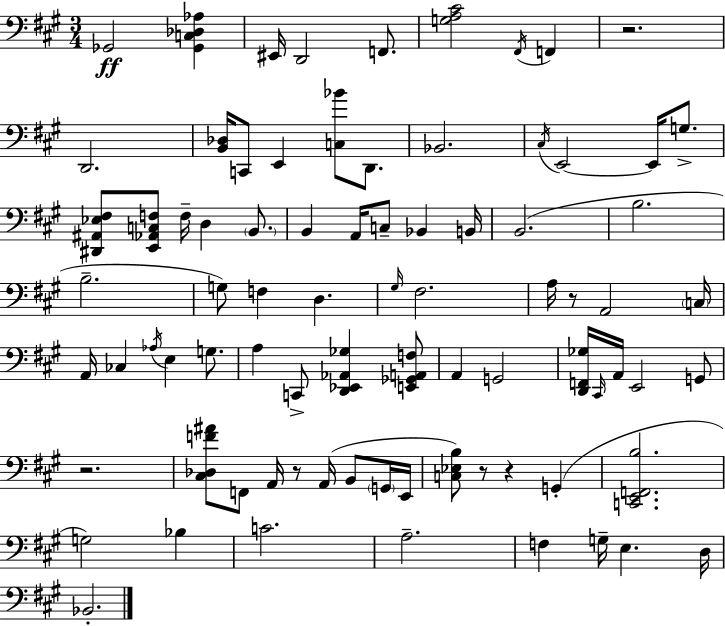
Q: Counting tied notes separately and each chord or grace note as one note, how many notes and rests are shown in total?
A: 81